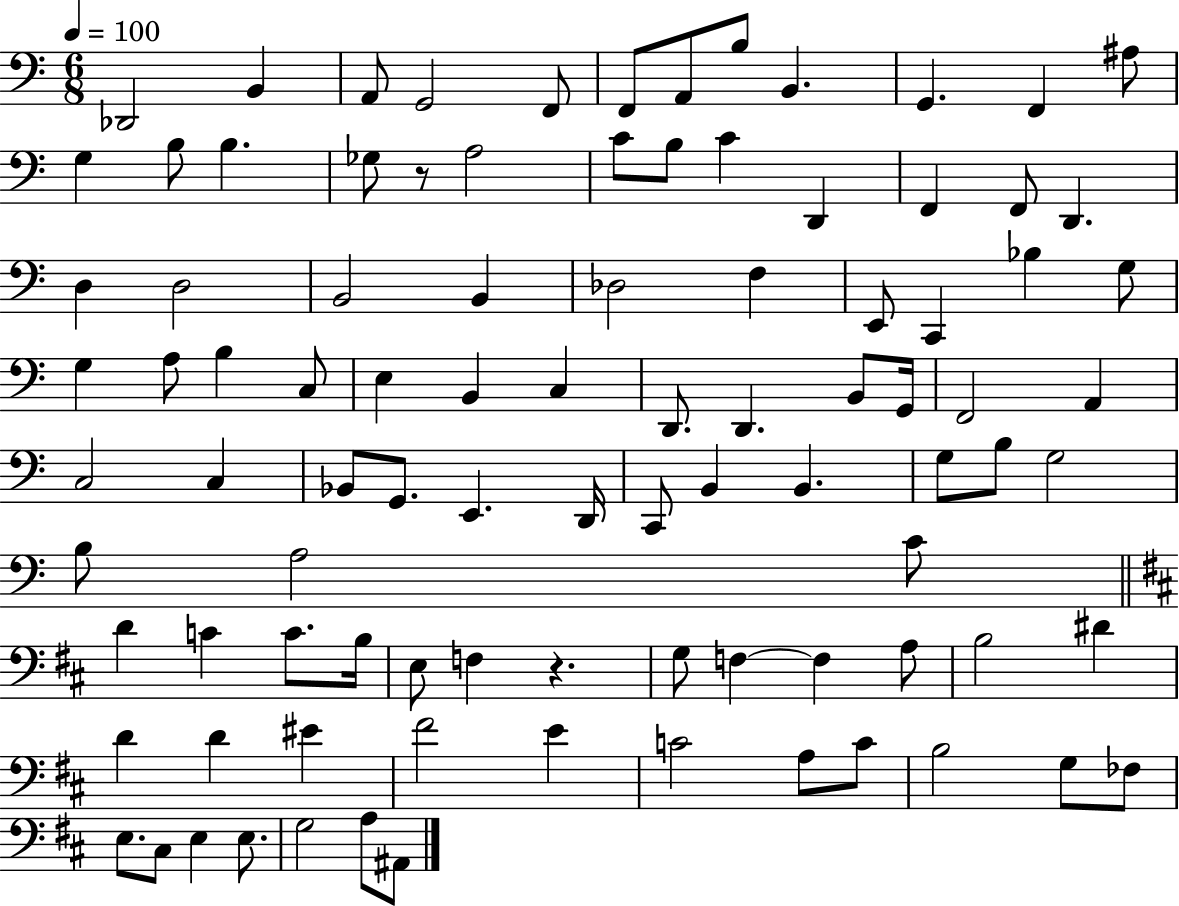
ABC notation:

X:1
T:
M:6/8
L:1/8
Q:1/4=100
K:C clef=bass
_D,,4 B,,2 | A,, G,,4 F,, | F,, A,, B, B,,3 | G,,3 F,,2 ^A, |
G,2 B, B,3 | _G, z A,4 | C B, C2 D,,2 | F,,2 F,, D,,3 |
D,2 D,4 | B,,4 B,,2 | _D,4 F,2 | E,, C,,2 _B,2 G, |
G,2 A, B,2 C, | E,2 B,,2 C,2 | D,,3/2 D,,3 B,, G,,/2 | F,,4 A,,2 |
C,4 C,2 | _B,, G,,3/2 E,,3 D,,/2 | C,, B,,2 B,,3 | G, B, G,4 |
B, A,4 C ||
K:Bm clef=bass
D2 =C2 =C3/2 B,/2 | E, =F,2 z3 | G, =F,2- =F,2 A, | B,4 ^D2 |
D2 D2 ^E2 | F4 E2 | =C4 A, =C | B,4 G, _F, |
E,3/2 C, E,2 E,3/2 | G,4 A, ^A,, |]